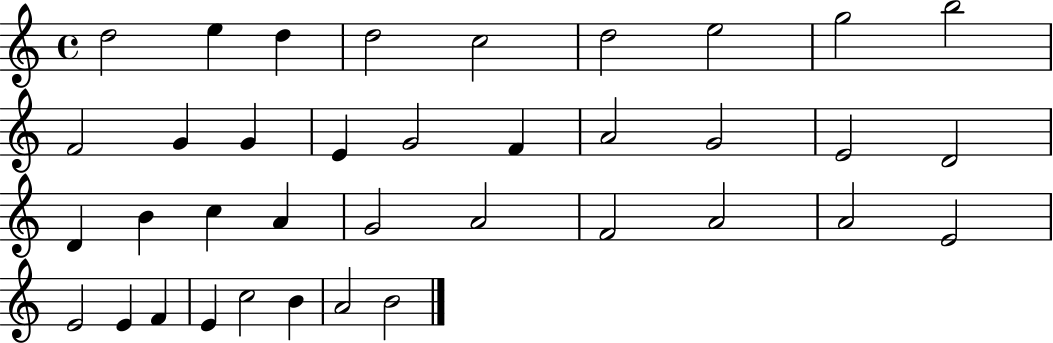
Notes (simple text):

D5/h E5/q D5/q D5/h C5/h D5/h E5/h G5/h B5/h F4/h G4/q G4/q E4/q G4/h F4/q A4/h G4/h E4/h D4/h D4/q B4/q C5/q A4/q G4/h A4/h F4/h A4/h A4/h E4/h E4/h E4/q F4/q E4/q C5/h B4/q A4/h B4/h